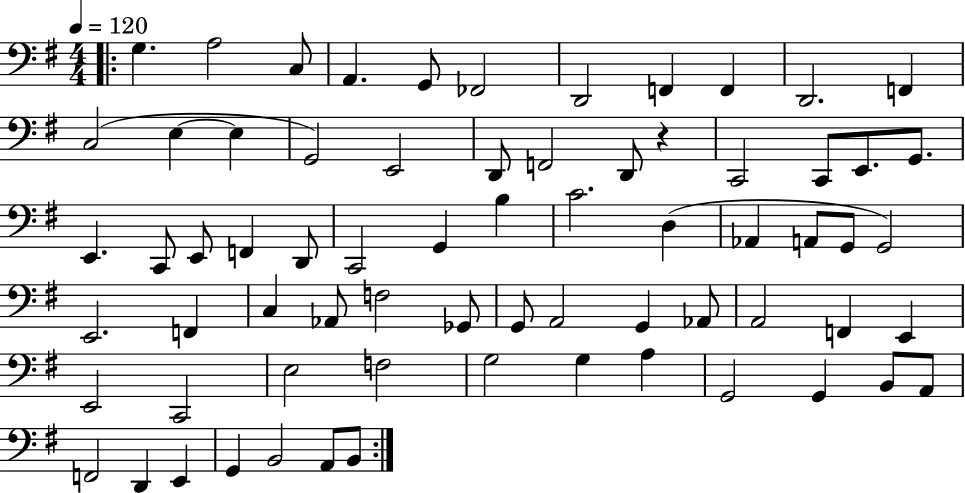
G3/q. A3/h C3/e A2/q. G2/e Fb2/h D2/h F2/q F2/q D2/h. F2/q C3/h E3/q E3/q G2/h E2/h D2/e F2/h D2/e R/q C2/h C2/e E2/e. G2/e. E2/q. C2/e E2/e F2/q D2/e C2/h G2/q B3/q C4/h. D3/q Ab2/q A2/e G2/e G2/h E2/h. F2/q C3/q Ab2/e F3/h Gb2/e G2/e A2/h G2/q Ab2/e A2/h F2/q E2/q E2/h C2/h E3/h F3/h G3/h G3/q A3/q G2/h G2/q B2/e A2/e F2/h D2/q E2/q G2/q B2/h A2/e B2/e